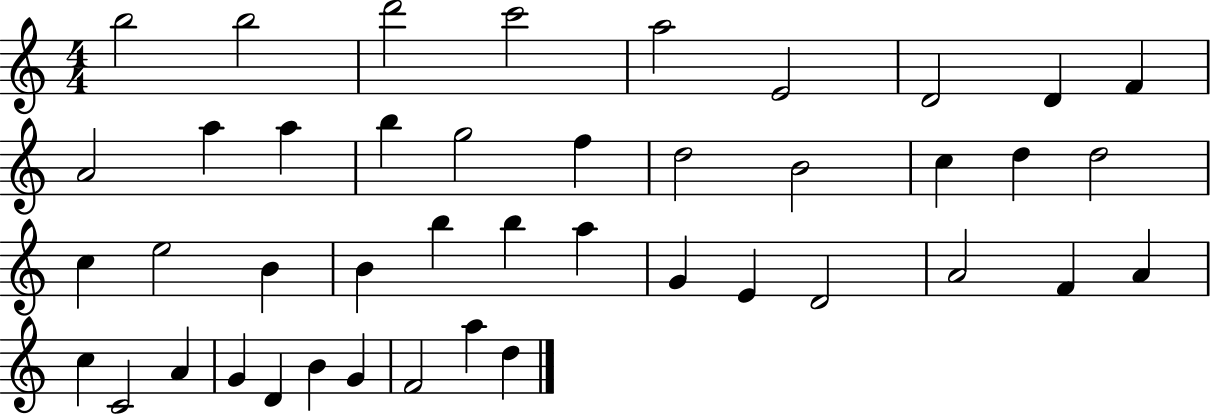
{
  \clef treble
  \numericTimeSignature
  \time 4/4
  \key c \major
  b''2 b''2 | d'''2 c'''2 | a''2 e'2 | d'2 d'4 f'4 | \break a'2 a''4 a''4 | b''4 g''2 f''4 | d''2 b'2 | c''4 d''4 d''2 | \break c''4 e''2 b'4 | b'4 b''4 b''4 a''4 | g'4 e'4 d'2 | a'2 f'4 a'4 | \break c''4 c'2 a'4 | g'4 d'4 b'4 g'4 | f'2 a''4 d''4 | \bar "|."
}